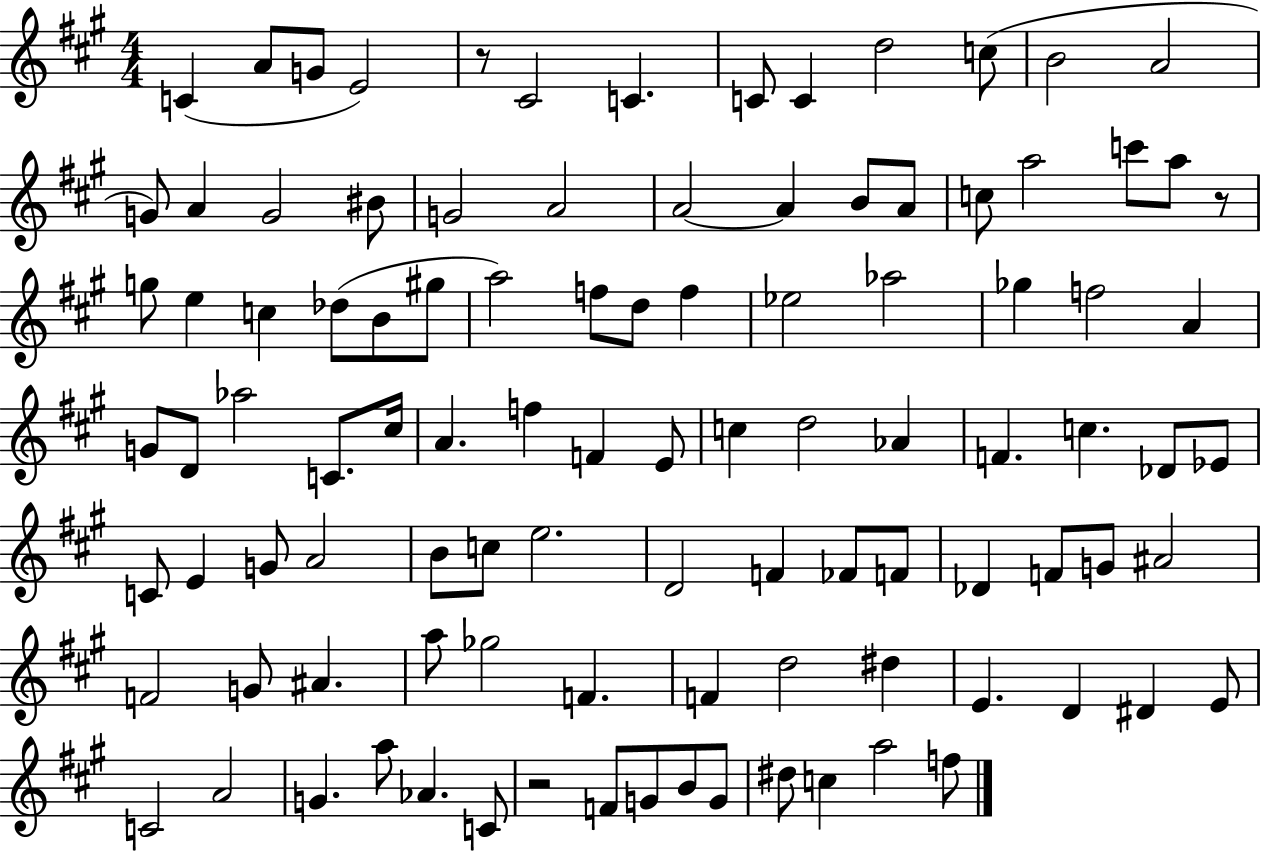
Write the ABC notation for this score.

X:1
T:
M:4/4
L:1/8
K:A
(=C2 A =G E4) | z C4 =C3 | =C =C2 d4 (=c | B4 A4 |
=G) A2 =G4 ^B | =G4 A4 | A4- A2 B A | =c a4 =c' a z |
=g e2 =c2 (_d B ^g | a4) =f d =f2 | _e4 _a4 | _g2 =f4 A2 |
=G D _a4 =C3/2 ^c/2 | A3 =f2 =F2 E | =c2 d4 _A2 | =F3 =c3 _D _E |
=C E2 =G A4 | B =c e6 | D4 =F2 _F =F | _D2 =F =G ^A4 |
=F4 =G ^A3 | a _g4 =F3 | =F2 d4 ^d2 | E3 D2 ^D2 E |
=C4 A4 | =G3 a _A3 =C | z4 =F =G B =G | ^d =c2 a4 =f |]